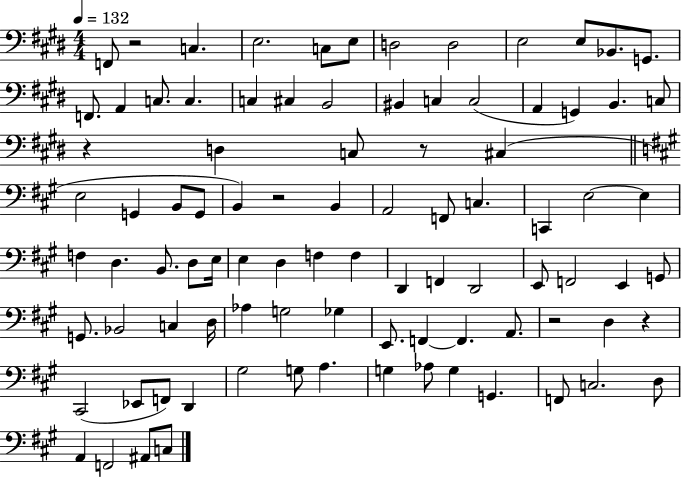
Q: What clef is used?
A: bass